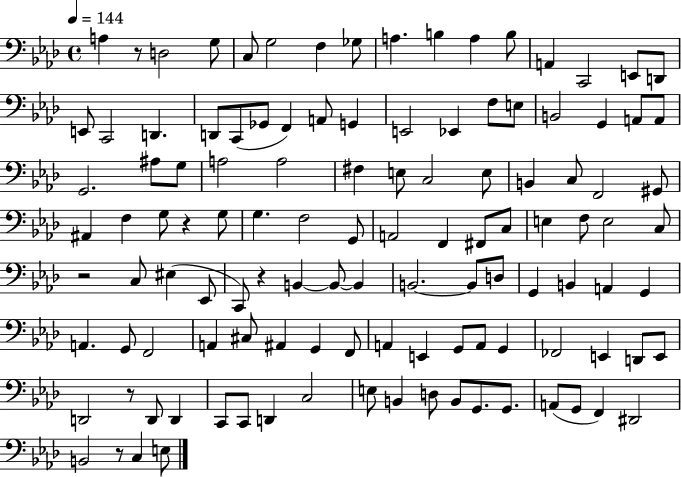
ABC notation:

X:1
T:
M:C
L:1/8
Q:1/4=144
K:Ab clef=bass
=A,2 z =D,4 G, | C, G,4 F,2 _G, | =A,3 =B,2 =A,2 =B, | =A,,2 C,,4 =E,, =D,, |
=E,, C,,4 =D,,3 | =D,, (C,, _G,, F,,2) =A,, =G,,2 | =E,,4 _E,,2 F, =E, | =B,,4 G,,2 =A,, =A,, |
G,,6 ^A, G, | =A,4 =A,4 | ^F,2 =E, C,4 =E, | =B,,2 C, F,,4 ^G,, |
^A,,2 F,2 G, z2 G, | G,3 F,4 G,, | =A,,4 F,,2 ^F,, C, | =E,2 F, =E,4 C, |
z4 C, (^E,2 _E,, | C,,) z2 =B,,2- =B,,- =B,,2 | =B,,6- =B,, =D, | G,,2 =B,,2 =A,,2 G,,2 |
=A,,3 G,, F,,4 | =A,,2 ^C, ^A,,2 G,,2 F,, | =A,,2 =E,,2 G,, =A,, G,,2 | _F,,4 =E,,2 =D,, =E,, |
=D,,4 z =D,, =D,,2 | C,, C,, =D,,2 C,4 | =E, =B,,2 =D, =B,, G,,3/2 G,,3/2 | (=A,, G,, F,,2) ^D,,4 |
=B,,4 z C,2 =E, |]